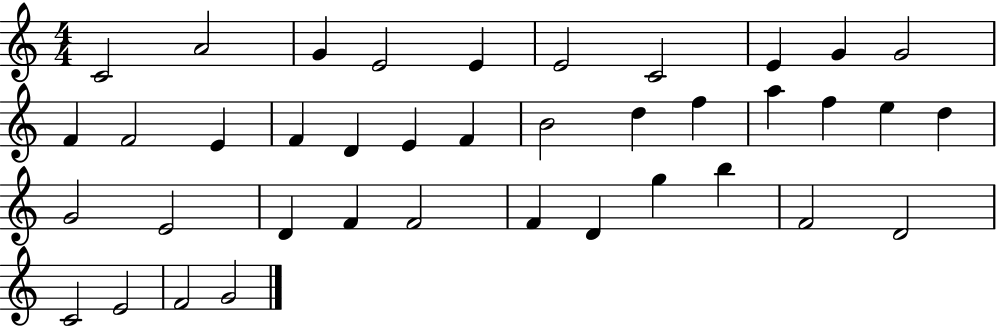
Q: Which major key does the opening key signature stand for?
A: C major